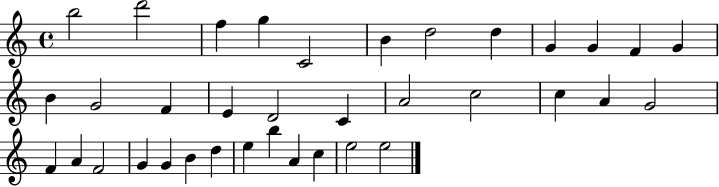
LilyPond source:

{
  \clef treble
  \time 4/4
  \defaultTimeSignature
  \key c \major
  b''2 d'''2 | f''4 g''4 c'2 | b'4 d''2 d''4 | g'4 g'4 f'4 g'4 | \break b'4 g'2 f'4 | e'4 d'2 c'4 | a'2 c''2 | c''4 a'4 g'2 | \break f'4 a'4 f'2 | g'4 g'4 b'4 d''4 | e''4 b''4 a'4 c''4 | e''2 e''2 | \break \bar "|."
}